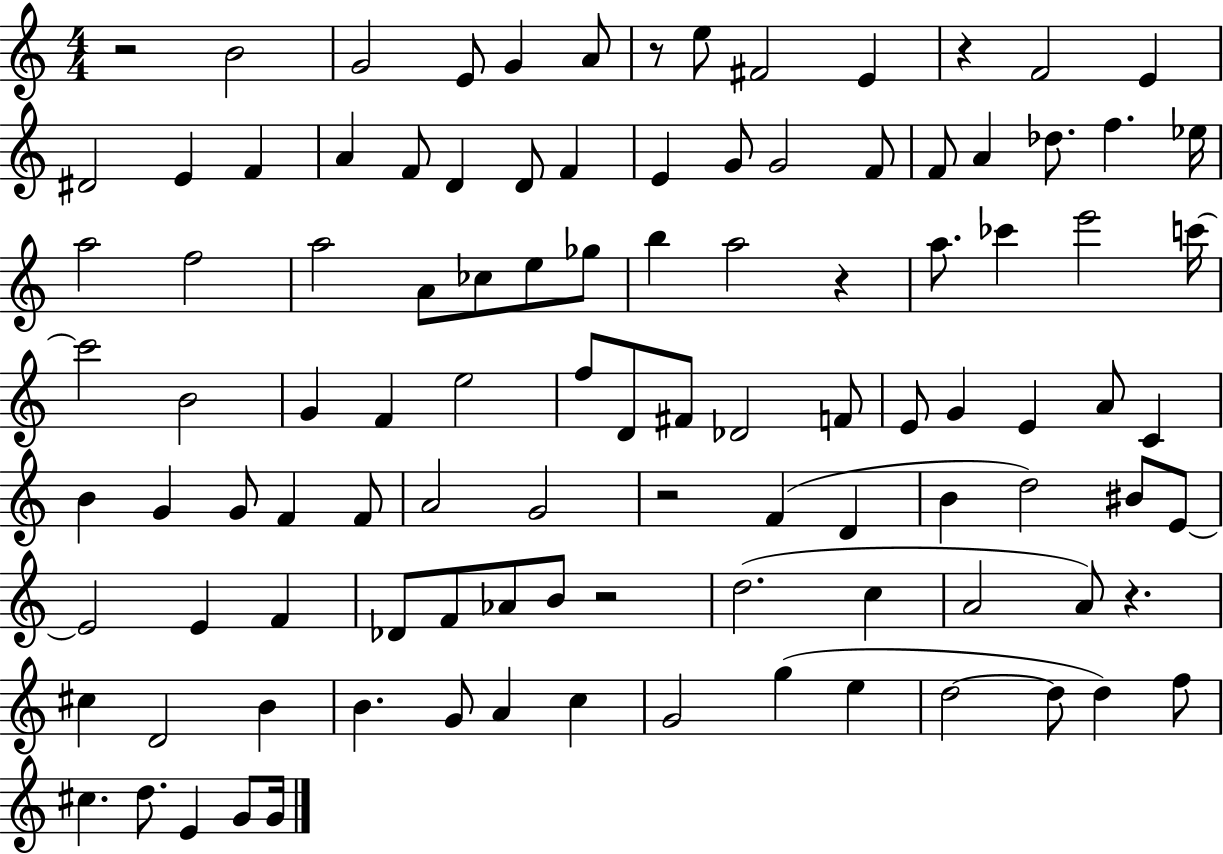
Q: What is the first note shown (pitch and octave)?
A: B4